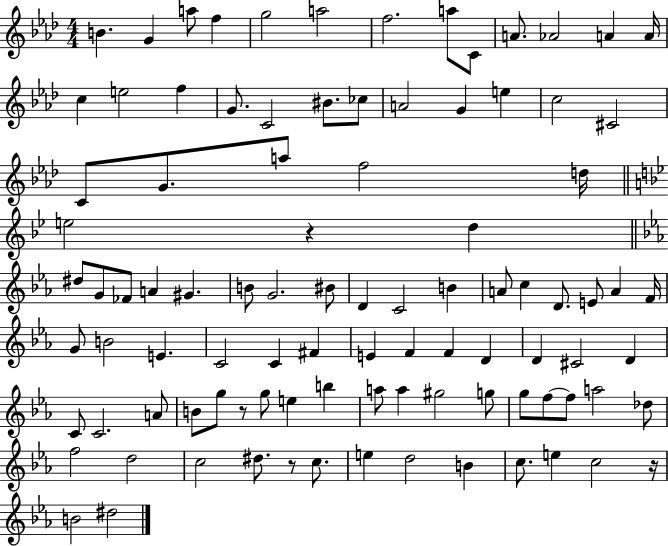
{
  \clef treble
  \numericTimeSignature
  \time 4/4
  \key aes \major
  b'4. g'4 a''8 f''4 | g''2 a''2 | f''2. a''8 c'8 | a'8. aes'2 a'4 a'16 | \break c''4 e''2 f''4 | g'8. c'2 bis'8. ces''8 | a'2 g'4 e''4 | c''2 cis'2 | \break c'8 g'8. a''8 f''2 d''16 | \bar "||" \break \key bes \major e''2 r4 d''4 | \bar "||" \break \key ees \major dis''8 g'8 fes'8 a'4 gis'4. | b'8 g'2. bis'8 | d'4 c'2 b'4 | a'8 c''4 d'8. e'8 a'4 f'16 | \break g'8 b'2 e'4. | c'2 c'4 fis'4 | e'4 f'4 f'4 d'4 | d'4 cis'2 d'4 | \break c'8 c'2. a'8 | b'8 g''8 r8 g''8 e''4 b''4 | a''8 a''4 gis''2 g''8 | g''8 f''8~ f''8 a''2 des''8 | \break f''2 d''2 | c''2 dis''8. r8 c''8. | e''4 d''2 b'4 | c''8. e''4 c''2 r16 | \break b'2 dis''2 | \bar "|."
}